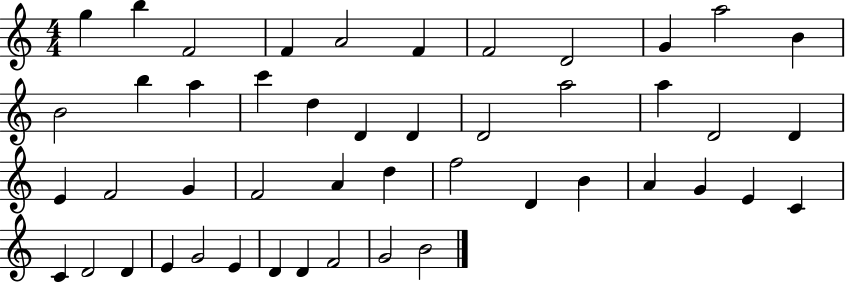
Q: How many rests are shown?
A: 0